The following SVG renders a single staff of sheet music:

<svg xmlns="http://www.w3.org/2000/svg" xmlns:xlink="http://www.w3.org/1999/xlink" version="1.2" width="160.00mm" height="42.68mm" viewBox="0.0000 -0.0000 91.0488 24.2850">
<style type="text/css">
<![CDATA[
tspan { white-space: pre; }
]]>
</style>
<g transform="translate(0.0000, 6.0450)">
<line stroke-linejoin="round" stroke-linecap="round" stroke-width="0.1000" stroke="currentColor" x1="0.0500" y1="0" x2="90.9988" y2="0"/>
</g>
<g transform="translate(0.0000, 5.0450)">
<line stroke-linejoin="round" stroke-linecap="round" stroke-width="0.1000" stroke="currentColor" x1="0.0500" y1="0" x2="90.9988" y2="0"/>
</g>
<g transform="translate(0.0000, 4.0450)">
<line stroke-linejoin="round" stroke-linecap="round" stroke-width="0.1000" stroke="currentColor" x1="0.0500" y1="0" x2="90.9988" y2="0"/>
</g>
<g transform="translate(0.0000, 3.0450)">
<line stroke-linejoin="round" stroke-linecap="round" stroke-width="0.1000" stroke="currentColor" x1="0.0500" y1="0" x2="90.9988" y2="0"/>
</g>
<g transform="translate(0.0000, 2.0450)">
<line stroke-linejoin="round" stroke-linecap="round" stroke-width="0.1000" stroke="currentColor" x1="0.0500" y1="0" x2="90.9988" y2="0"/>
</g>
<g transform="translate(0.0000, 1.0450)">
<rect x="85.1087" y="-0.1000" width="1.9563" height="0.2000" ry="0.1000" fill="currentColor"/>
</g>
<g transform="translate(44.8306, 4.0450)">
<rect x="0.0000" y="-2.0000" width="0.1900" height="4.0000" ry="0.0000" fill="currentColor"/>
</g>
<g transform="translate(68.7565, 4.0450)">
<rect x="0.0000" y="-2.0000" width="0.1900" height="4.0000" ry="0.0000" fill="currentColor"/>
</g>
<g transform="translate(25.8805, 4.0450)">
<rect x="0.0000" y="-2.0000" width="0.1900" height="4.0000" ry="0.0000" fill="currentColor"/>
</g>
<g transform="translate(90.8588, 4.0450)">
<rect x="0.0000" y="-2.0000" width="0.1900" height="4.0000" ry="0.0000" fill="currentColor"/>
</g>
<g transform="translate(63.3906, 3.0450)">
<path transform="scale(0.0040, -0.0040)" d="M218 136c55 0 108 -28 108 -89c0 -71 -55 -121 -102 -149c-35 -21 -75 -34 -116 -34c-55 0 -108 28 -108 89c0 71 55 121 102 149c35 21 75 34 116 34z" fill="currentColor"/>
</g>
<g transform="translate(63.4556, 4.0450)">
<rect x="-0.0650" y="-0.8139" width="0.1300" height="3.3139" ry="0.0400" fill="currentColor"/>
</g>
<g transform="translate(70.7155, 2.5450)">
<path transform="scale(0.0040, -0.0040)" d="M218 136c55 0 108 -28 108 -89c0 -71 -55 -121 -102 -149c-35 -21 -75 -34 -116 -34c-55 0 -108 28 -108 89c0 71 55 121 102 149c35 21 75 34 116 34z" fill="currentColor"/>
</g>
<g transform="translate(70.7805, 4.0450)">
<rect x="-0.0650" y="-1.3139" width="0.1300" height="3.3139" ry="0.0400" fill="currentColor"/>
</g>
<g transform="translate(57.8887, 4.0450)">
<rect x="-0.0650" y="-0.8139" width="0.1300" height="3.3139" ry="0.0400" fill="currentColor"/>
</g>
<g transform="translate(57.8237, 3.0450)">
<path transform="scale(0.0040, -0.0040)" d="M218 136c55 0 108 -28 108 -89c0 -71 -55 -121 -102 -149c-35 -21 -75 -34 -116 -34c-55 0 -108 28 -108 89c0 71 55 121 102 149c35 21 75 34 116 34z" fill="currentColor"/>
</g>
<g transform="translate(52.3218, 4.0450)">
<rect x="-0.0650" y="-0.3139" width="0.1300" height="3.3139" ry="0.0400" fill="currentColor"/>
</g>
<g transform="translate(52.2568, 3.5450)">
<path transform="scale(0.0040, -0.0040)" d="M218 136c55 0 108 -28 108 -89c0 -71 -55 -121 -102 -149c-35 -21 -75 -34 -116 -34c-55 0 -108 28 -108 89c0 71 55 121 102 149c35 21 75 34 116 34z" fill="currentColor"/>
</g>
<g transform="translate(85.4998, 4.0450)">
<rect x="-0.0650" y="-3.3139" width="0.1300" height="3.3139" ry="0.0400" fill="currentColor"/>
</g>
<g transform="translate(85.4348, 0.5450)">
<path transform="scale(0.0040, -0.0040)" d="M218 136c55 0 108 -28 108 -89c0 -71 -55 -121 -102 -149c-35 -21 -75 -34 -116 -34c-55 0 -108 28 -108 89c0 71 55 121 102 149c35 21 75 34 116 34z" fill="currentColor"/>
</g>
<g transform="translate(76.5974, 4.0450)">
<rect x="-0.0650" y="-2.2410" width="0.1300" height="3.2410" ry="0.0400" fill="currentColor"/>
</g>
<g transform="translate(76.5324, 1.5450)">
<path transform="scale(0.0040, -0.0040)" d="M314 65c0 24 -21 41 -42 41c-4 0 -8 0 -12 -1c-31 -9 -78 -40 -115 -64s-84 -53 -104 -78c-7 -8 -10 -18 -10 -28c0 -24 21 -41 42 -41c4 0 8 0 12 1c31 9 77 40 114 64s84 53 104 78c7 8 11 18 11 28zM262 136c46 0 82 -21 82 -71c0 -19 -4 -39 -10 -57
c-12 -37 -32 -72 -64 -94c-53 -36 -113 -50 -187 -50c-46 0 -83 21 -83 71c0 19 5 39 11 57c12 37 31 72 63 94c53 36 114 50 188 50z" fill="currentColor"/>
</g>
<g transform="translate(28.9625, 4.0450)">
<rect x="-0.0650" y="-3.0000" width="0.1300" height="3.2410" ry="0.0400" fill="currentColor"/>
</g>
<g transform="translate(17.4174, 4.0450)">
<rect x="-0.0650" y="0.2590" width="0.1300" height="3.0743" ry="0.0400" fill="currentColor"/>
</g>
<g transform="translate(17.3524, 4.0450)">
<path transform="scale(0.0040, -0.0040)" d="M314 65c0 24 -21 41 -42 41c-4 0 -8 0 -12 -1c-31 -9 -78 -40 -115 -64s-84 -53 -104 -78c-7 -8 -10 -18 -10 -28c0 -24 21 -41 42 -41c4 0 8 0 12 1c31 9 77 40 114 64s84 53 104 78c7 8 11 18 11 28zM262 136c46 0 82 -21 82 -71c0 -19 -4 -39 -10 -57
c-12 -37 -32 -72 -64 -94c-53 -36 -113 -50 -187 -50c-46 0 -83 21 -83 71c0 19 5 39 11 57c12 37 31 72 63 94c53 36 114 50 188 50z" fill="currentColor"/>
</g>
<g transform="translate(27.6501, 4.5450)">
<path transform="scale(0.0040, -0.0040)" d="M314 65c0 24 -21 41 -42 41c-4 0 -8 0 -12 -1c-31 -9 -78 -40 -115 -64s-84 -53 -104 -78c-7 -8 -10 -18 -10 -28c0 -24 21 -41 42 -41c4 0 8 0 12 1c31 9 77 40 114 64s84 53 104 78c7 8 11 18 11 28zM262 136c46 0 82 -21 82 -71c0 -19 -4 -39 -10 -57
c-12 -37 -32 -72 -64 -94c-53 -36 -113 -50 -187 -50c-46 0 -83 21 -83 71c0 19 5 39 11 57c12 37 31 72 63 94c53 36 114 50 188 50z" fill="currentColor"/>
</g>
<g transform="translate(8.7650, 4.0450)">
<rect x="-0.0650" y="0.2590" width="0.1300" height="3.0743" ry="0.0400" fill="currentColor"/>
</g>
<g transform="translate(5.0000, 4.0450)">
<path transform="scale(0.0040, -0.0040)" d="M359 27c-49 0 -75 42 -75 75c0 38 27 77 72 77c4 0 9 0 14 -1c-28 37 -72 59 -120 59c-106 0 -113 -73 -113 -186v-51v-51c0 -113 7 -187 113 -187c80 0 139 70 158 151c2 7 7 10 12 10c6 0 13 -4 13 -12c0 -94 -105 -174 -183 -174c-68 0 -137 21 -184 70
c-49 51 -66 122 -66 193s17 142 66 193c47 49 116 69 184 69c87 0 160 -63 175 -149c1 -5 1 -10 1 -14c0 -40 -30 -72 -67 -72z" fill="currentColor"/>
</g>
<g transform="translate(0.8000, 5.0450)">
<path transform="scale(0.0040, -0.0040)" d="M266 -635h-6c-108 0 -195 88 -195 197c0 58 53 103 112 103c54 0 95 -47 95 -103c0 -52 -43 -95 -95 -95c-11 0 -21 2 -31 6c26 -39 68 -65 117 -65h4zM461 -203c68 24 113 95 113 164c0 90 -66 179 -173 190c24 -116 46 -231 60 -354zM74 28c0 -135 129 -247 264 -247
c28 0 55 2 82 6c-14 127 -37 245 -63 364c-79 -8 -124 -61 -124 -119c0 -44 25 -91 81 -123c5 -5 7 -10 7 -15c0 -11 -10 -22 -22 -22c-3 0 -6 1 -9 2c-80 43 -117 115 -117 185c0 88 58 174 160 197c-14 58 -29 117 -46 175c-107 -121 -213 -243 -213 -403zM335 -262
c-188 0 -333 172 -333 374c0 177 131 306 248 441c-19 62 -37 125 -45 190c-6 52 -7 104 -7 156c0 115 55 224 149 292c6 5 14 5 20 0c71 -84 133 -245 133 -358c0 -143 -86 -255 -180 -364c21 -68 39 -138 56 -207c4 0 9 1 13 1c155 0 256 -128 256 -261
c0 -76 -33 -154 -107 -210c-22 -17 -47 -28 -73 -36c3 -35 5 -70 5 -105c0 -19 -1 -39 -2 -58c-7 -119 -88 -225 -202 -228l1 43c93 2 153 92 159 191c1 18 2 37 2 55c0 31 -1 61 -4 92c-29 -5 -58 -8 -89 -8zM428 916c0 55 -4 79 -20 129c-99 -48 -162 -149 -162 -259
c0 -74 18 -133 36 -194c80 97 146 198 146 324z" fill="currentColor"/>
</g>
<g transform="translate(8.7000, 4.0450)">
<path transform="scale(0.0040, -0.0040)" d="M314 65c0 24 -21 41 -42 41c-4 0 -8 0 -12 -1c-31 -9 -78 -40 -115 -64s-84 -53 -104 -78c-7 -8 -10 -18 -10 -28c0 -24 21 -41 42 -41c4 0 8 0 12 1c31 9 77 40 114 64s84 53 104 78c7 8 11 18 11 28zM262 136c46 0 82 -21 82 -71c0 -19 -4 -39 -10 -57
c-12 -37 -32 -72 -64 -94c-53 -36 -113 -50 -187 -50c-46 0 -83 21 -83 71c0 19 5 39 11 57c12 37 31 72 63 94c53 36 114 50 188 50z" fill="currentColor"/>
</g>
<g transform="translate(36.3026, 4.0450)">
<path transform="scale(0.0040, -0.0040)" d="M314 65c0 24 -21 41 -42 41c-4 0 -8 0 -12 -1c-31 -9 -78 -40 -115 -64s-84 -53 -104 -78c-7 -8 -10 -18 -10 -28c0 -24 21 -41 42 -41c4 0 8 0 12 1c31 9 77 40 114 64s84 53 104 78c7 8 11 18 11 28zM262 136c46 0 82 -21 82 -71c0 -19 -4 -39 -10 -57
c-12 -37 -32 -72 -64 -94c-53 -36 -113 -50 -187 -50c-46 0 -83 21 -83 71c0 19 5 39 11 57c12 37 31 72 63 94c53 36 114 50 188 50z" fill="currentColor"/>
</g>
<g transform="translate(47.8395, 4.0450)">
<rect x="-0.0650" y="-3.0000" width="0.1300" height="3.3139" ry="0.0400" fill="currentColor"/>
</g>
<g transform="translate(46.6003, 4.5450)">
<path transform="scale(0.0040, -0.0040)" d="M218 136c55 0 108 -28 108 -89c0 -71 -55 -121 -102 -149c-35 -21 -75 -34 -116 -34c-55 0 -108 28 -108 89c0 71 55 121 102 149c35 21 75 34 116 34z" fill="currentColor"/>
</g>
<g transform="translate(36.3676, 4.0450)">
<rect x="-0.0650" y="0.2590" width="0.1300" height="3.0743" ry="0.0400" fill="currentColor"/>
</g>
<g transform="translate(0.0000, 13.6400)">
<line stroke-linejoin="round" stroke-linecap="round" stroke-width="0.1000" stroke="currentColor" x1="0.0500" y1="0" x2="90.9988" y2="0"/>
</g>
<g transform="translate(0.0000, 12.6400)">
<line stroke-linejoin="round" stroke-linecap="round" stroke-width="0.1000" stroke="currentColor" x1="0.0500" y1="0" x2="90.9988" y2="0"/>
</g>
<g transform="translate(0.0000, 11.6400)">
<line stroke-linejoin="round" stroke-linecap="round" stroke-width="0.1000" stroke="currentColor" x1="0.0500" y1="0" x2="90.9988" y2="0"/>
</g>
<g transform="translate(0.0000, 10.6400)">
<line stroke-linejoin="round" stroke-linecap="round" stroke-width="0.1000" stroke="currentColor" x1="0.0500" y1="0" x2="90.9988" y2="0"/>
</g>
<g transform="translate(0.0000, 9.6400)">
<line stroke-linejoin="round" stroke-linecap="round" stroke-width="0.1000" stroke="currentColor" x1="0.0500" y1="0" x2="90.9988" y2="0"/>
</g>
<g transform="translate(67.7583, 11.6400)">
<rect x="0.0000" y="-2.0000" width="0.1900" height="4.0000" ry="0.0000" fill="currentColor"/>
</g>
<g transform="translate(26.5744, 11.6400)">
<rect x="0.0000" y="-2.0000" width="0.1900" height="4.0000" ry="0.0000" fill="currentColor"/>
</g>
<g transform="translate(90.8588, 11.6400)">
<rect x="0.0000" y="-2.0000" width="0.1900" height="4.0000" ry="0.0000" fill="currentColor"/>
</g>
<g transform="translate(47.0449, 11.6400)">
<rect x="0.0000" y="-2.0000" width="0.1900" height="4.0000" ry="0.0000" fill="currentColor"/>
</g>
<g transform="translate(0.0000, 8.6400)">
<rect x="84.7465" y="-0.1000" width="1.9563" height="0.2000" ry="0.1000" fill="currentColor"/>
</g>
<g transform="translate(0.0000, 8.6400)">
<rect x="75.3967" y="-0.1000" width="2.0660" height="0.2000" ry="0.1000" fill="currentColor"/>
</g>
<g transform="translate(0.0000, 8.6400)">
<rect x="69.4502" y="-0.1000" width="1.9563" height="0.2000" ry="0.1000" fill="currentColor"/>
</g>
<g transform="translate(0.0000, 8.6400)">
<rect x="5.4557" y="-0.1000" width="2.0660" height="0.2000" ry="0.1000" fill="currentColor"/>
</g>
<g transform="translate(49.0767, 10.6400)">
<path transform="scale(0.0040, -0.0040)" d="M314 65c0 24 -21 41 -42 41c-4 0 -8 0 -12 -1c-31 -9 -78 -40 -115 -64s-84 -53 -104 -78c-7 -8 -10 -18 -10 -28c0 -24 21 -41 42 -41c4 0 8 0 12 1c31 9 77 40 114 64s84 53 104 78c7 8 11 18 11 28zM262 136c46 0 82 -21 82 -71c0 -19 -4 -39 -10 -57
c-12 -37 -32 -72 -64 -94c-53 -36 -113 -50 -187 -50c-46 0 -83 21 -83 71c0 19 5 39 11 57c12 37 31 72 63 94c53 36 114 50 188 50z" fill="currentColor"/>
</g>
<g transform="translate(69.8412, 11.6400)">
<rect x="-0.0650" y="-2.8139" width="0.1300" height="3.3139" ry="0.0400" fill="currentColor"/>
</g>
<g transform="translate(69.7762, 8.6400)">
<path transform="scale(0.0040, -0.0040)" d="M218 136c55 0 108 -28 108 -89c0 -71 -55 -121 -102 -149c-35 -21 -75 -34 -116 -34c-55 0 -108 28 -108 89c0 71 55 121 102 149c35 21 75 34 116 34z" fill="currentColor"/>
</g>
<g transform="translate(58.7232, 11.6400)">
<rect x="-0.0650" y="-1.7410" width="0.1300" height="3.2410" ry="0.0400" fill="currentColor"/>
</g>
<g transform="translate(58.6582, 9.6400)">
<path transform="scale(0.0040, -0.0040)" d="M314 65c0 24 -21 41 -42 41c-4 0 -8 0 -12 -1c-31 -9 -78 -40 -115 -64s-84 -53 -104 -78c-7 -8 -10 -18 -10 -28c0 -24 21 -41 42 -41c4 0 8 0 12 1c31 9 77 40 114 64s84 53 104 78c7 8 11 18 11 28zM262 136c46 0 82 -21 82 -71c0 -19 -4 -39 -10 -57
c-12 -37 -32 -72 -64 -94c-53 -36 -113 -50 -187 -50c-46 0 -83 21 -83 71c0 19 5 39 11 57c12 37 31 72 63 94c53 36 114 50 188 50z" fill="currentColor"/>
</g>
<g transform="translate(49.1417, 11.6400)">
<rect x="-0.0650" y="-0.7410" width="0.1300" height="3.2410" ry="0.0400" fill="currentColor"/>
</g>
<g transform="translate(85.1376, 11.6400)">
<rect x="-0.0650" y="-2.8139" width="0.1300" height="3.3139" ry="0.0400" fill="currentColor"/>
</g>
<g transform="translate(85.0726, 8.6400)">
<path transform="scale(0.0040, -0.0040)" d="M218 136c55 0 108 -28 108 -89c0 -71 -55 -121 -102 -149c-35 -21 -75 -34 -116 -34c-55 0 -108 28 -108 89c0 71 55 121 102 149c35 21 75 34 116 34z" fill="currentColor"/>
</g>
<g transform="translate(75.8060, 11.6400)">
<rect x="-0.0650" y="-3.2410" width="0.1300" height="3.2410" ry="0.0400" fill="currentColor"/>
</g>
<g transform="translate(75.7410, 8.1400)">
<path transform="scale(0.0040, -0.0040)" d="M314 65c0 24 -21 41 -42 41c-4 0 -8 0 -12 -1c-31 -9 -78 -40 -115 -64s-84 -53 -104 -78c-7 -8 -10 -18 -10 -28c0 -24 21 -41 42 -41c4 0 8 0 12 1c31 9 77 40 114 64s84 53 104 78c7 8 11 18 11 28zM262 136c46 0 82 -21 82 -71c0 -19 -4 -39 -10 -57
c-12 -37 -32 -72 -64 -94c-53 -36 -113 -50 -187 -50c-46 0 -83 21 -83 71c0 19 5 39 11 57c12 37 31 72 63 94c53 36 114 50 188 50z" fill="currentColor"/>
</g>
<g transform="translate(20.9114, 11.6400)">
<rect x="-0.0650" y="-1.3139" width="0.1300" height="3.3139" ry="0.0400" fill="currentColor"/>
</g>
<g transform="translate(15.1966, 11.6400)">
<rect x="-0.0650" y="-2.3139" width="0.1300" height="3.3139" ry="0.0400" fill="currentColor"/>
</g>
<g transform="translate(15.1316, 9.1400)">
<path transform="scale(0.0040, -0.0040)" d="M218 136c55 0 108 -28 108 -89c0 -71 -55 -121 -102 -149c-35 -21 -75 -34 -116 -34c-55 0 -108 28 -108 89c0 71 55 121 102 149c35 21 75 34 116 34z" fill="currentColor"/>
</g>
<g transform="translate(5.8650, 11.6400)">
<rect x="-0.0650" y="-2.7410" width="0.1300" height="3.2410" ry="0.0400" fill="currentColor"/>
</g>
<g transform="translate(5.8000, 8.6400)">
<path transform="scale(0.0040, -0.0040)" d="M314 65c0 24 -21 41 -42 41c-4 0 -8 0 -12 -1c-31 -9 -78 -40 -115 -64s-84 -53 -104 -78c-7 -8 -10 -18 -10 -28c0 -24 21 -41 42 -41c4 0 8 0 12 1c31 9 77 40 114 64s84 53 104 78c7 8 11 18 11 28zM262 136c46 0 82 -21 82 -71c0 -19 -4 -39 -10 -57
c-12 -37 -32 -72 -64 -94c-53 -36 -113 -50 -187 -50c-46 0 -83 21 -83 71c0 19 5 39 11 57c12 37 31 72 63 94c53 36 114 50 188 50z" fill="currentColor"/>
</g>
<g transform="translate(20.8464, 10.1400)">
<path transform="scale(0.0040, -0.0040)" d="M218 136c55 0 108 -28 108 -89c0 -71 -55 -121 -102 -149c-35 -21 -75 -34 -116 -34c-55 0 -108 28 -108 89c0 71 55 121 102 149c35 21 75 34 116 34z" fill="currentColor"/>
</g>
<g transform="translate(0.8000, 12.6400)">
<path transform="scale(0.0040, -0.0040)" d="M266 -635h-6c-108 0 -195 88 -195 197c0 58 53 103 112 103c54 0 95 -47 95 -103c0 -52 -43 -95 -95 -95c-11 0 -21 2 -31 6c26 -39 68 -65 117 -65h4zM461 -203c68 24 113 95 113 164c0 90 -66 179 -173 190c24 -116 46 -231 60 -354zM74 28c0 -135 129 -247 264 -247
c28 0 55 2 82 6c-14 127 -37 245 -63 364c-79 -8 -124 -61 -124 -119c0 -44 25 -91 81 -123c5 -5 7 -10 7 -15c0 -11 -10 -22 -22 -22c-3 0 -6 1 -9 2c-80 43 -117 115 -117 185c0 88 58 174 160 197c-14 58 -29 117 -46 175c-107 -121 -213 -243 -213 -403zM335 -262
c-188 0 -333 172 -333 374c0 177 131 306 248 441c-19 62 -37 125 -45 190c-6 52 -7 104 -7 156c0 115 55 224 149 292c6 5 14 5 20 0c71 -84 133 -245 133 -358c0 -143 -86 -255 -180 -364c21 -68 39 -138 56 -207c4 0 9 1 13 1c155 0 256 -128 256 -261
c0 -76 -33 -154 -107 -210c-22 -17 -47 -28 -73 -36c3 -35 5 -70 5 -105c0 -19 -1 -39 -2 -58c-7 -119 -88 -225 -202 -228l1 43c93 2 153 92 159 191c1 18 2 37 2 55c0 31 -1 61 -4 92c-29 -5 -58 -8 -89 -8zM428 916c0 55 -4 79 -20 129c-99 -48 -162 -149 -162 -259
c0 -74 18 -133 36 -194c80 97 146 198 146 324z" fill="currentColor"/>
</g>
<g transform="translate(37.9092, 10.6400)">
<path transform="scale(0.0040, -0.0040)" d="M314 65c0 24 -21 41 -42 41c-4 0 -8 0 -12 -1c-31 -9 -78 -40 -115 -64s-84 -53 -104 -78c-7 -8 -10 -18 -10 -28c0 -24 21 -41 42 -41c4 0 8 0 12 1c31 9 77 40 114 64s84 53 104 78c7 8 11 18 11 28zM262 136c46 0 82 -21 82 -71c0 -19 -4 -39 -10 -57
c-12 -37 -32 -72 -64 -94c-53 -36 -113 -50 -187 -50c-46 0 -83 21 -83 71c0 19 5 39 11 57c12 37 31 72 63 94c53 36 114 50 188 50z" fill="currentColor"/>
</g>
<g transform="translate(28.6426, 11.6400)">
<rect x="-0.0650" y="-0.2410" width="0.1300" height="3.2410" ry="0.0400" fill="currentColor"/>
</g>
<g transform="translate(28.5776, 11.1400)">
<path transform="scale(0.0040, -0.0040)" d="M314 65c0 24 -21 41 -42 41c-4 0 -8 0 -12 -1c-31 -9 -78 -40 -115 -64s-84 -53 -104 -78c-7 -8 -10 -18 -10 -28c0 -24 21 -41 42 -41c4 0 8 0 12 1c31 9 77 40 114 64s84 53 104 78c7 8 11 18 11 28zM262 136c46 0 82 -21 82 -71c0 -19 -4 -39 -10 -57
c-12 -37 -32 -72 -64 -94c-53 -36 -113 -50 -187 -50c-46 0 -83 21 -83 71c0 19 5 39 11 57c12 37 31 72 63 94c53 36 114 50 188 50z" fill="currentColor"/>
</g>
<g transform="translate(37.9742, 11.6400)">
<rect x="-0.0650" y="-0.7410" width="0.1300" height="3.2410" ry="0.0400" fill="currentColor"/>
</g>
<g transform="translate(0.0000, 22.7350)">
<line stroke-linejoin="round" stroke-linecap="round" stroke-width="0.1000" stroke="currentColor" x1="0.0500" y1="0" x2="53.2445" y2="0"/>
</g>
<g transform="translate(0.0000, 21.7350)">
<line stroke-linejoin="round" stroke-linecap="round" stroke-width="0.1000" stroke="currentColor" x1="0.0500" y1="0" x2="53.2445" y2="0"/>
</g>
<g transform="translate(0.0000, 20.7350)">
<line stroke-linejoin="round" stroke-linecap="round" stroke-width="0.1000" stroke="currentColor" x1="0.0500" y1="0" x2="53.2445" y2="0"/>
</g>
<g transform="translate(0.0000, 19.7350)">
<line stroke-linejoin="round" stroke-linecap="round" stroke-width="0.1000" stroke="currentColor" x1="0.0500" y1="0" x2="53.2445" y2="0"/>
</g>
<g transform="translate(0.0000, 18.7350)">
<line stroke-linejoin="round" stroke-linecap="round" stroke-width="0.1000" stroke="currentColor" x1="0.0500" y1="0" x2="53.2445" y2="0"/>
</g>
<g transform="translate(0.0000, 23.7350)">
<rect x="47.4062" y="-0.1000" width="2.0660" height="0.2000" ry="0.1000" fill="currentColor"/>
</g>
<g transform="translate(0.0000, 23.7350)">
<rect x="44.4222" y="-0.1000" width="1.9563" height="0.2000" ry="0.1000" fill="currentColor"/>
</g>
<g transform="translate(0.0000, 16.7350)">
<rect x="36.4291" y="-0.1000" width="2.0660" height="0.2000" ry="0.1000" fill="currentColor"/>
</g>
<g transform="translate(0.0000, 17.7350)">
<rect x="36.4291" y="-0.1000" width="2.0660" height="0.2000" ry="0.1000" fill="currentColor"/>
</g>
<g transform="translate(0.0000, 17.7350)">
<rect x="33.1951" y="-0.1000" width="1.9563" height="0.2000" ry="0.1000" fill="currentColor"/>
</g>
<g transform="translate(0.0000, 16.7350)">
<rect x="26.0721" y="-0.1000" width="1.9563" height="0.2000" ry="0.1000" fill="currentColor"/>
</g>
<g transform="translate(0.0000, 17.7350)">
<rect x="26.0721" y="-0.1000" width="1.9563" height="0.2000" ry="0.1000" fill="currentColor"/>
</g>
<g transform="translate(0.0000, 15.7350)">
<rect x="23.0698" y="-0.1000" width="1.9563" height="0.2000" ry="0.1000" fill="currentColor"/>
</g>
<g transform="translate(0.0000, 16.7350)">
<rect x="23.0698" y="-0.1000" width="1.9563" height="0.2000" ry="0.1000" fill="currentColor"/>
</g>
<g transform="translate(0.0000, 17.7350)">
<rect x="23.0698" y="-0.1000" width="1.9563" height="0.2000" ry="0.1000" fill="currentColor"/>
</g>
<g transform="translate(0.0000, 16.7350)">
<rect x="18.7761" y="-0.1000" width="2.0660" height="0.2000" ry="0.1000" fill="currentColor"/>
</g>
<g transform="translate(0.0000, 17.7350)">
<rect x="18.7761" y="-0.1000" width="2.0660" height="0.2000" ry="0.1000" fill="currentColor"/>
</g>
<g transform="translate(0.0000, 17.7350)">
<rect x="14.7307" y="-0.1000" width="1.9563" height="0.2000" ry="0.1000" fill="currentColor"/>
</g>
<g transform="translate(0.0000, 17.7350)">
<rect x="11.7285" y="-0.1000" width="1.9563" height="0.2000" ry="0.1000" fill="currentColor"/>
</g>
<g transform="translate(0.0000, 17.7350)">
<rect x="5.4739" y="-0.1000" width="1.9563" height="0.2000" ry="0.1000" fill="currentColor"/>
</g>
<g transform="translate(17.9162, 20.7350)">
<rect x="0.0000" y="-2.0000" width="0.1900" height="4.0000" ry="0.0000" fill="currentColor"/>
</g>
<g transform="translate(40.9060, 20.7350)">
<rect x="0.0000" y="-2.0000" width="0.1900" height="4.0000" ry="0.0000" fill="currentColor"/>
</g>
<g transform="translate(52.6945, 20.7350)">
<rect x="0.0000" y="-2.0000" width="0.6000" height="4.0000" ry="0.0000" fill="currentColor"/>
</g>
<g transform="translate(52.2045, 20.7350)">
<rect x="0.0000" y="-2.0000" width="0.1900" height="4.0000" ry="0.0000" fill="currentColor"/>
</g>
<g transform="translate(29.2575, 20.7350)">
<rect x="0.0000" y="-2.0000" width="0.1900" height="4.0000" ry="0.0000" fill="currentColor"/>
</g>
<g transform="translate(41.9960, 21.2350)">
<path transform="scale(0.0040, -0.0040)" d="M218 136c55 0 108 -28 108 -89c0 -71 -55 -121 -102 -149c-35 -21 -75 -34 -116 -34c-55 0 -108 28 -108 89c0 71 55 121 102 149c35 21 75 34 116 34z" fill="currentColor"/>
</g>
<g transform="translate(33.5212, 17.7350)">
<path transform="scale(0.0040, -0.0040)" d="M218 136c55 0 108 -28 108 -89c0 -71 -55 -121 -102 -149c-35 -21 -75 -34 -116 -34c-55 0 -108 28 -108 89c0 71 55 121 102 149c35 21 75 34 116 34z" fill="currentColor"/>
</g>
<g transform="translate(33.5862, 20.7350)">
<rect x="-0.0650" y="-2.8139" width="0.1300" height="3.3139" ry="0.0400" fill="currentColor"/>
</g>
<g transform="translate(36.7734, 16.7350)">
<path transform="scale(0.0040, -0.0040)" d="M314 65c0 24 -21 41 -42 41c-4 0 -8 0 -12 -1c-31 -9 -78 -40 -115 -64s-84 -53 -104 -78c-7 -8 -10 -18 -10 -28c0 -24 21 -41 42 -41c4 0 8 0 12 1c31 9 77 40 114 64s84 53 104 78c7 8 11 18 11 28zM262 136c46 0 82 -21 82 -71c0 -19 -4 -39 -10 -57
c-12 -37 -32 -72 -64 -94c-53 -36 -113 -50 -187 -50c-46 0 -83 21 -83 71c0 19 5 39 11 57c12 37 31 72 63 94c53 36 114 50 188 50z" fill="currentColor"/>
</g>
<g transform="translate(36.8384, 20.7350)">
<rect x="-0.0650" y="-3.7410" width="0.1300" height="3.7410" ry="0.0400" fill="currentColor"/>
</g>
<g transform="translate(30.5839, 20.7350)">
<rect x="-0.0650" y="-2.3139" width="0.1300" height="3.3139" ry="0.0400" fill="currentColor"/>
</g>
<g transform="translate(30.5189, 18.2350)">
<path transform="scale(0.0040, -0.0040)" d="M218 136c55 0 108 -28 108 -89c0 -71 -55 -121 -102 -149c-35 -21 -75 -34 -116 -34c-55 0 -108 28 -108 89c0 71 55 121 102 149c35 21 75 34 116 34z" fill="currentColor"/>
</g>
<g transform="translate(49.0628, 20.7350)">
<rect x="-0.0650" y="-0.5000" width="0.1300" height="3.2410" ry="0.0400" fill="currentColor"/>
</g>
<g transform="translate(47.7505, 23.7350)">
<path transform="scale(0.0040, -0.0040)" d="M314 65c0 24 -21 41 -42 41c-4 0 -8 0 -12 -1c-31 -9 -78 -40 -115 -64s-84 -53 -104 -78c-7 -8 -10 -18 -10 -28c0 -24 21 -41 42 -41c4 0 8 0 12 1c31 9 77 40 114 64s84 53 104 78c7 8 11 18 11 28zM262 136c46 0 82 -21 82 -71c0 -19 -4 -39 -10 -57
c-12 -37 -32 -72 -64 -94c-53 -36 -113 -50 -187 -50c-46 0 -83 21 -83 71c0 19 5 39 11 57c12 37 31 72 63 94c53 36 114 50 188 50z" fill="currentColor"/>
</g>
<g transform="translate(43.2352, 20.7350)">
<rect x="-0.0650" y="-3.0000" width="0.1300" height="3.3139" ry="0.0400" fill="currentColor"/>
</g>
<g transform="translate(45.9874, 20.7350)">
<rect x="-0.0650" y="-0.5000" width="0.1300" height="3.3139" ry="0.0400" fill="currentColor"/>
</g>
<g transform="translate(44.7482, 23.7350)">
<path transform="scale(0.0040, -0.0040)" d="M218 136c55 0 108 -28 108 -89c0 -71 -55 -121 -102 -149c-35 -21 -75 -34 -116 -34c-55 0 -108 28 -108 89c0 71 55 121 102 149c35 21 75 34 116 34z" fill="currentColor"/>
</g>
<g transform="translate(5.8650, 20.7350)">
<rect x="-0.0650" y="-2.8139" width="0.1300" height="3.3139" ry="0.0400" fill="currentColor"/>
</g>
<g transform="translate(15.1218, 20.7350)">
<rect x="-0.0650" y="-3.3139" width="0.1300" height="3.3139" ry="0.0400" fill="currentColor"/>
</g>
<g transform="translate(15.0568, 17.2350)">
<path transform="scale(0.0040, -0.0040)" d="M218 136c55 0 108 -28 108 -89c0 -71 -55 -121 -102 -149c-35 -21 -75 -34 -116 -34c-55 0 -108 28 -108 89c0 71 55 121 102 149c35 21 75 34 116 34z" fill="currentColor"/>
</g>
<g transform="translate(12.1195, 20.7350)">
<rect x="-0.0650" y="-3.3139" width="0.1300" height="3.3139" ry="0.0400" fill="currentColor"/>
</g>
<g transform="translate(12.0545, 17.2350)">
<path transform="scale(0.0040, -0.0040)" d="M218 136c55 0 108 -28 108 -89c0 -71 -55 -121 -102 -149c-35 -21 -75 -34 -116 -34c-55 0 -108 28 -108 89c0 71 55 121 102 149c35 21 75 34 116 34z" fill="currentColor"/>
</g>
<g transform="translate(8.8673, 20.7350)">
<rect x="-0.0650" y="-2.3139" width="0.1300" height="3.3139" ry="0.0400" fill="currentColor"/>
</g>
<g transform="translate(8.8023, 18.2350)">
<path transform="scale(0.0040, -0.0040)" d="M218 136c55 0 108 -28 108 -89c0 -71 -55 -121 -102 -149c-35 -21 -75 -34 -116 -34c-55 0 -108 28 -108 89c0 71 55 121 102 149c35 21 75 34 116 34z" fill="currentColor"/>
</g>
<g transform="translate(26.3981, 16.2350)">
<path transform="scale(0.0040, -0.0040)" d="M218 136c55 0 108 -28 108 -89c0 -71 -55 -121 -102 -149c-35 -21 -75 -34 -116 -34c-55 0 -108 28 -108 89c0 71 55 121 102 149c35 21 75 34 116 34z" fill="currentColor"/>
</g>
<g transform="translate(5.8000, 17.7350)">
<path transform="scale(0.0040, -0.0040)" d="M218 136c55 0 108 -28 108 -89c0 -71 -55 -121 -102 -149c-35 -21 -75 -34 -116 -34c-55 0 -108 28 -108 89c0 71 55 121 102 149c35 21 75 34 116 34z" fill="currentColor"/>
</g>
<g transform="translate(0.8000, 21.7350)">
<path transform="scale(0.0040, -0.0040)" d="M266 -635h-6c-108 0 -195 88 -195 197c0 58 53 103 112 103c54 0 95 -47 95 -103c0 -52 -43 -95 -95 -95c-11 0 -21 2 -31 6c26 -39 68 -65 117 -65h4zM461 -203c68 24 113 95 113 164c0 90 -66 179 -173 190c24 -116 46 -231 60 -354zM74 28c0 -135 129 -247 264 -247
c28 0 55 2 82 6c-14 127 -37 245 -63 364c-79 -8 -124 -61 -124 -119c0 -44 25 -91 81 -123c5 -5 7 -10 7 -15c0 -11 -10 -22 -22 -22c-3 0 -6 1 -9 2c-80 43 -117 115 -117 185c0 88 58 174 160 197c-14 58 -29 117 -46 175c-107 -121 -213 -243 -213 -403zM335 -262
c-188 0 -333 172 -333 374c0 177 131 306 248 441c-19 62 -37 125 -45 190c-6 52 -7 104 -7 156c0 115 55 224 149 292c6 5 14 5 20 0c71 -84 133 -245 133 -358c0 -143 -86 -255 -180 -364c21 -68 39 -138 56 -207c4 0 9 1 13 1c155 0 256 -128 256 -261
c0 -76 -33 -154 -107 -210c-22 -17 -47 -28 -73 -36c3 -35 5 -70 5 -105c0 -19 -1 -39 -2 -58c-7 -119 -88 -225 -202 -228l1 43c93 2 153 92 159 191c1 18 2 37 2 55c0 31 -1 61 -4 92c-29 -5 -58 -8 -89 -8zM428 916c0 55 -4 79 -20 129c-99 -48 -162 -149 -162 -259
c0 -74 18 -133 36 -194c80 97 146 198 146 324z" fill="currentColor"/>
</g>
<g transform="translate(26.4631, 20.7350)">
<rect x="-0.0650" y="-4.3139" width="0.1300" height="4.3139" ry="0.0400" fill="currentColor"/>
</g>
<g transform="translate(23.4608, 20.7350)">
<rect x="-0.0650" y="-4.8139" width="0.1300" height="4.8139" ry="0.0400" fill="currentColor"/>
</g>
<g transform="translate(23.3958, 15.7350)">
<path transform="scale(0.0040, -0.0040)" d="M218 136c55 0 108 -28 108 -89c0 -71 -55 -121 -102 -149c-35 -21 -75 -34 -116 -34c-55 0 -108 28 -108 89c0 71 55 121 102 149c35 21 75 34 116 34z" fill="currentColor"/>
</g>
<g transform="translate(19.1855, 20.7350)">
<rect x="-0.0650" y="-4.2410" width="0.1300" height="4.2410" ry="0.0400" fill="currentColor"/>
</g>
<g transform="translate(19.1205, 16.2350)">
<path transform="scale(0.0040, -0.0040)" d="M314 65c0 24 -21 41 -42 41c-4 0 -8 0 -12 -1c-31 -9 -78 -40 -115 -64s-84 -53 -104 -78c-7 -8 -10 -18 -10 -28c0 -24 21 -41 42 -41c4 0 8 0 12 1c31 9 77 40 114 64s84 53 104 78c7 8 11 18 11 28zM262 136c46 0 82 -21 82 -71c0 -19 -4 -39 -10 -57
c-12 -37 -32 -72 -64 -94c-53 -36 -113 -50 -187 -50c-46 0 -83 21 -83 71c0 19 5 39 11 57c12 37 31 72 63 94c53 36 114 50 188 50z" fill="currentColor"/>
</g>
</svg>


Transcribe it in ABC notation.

X:1
T:
M:C
L:1/8
K:C
B4 B4 | A4 B4 | A2 c2 d2 d2 | e2 g4 b2 |
a4 g2 e2 | c4 d4 | d4 f4 | a2 b4 a2 |
a2 g2 b2 b2 | d'4 e'2 d'2 | g2 a2 c'4 | A2 C2 C4 |]